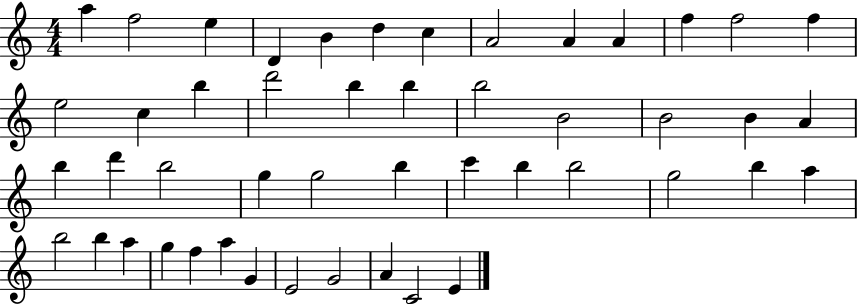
A5/q F5/h E5/q D4/q B4/q D5/q C5/q A4/h A4/q A4/q F5/q F5/h F5/q E5/h C5/q B5/q D6/h B5/q B5/q B5/h B4/h B4/h B4/q A4/q B5/q D6/q B5/h G5/q G5/h B5/q C6/q B5/q B5/h G5/h B5/q A5/q B5/h B5/q A5/q G5/q F5/q A5/q G4/q E4/h G4/h A4/q C4/h E4/q